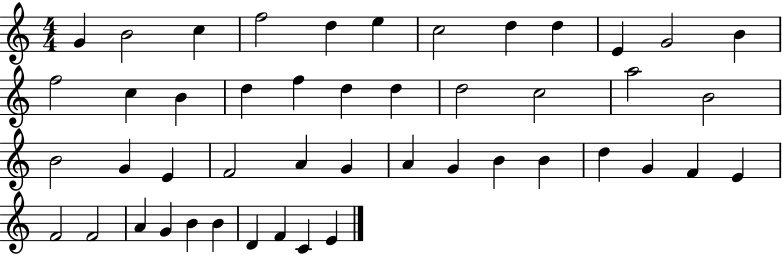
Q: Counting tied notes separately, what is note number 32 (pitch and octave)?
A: B4